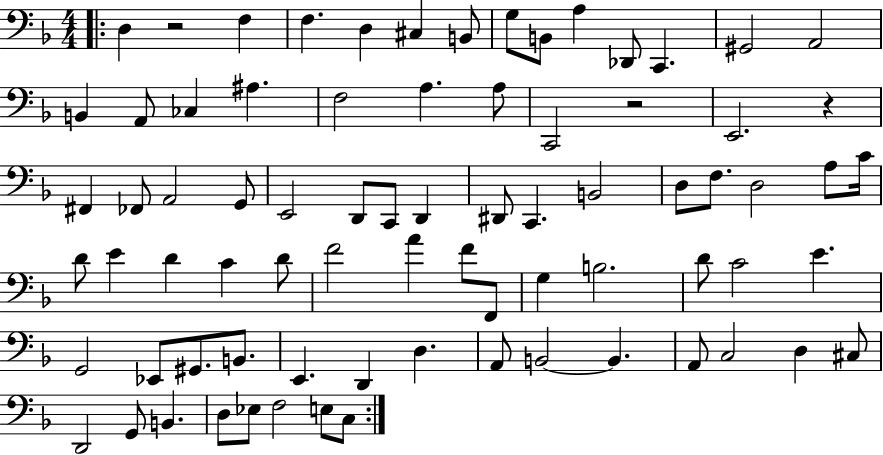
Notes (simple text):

D3/q R/h F3/q F3/q. D3/q C#3/q B2/e G3/e B2/e A3/q Db2/e C2/q. G#2/h A2/h B2/q A2/e Cb3/q A#3/q. F3/h A3/q. A3/e C2/h R/h E2/h. R/q F#2/q Fb2/e A2/h G2/e E2/h D2/e C2/e D2/q D#2/e C2/q. B2/h D3/e F3/e. D3/h A3/e C4/s D4/e E4/q D4/q C4/q D4/e F4/h A4/q F4/e F2/e G3/q B3/h. D4/e C4/h E4/q. G2/h Eb2/e G#2/e. B2/e. E2/q. D2/q D3/q. A2/e B2/h B2/q. A2/e C3/h D3/q C#3/e D2/h G2/e B2/q. D3/e Eb3/e F3/h E3/e C3/e